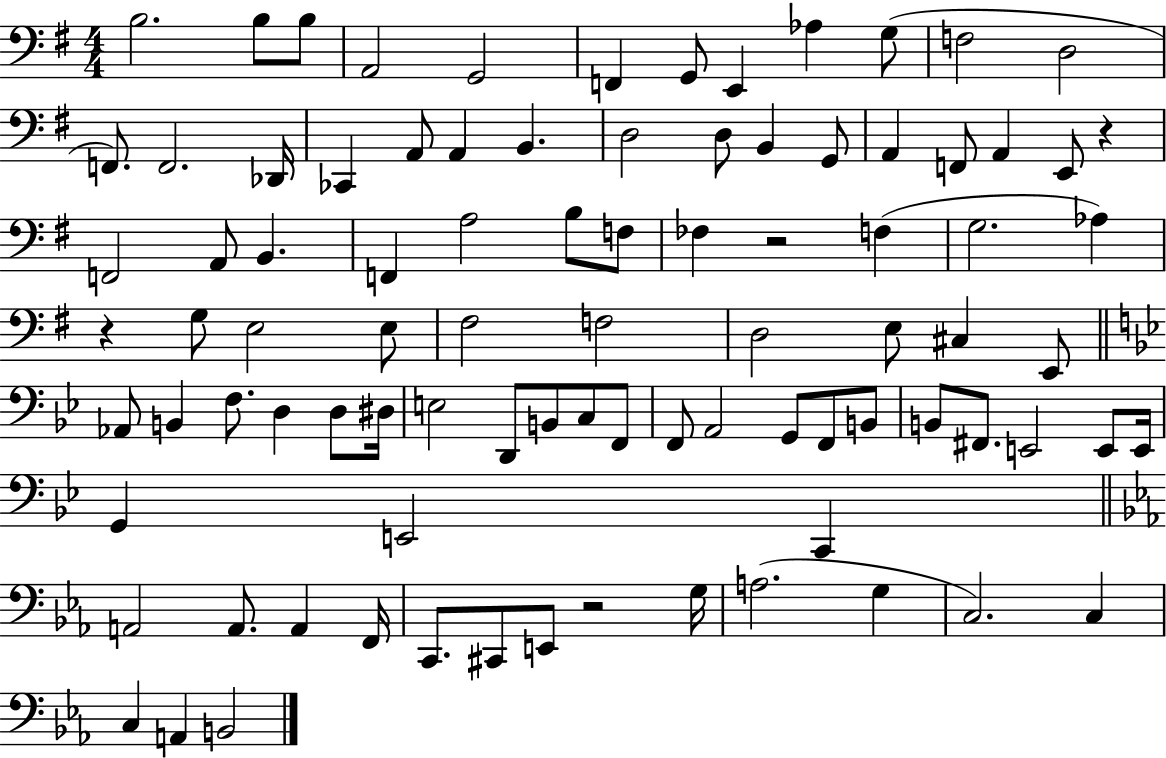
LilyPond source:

{
  \clef bass
  \numericTimeSignature
  \time 4/4
  \key g \major
  b2. b8 b8 | a,2 g,2 | f,4 g,8 e,4 aes4 g8( | f2 d2 | \break f,8.) f,2. des,16 | ces,4 a,8 a,4 b,4. | d2 d8 b,4 g,8 | a,4 f,8 a,4 e,8 r4 | \break f,2 a,8 b,4. | f,4 a2 b8 f8 | fes4 r2 f4( | g2. aes4) | \break r4 g8 e2 e8 | fis2 f2 | d2 e8 cis4 e,8 | \bar "||" \break \key g \minor aes,8 b,4 f8. d4 d8 dis16 | e2 d,8 b,8 c8 f,8 | f,8 a,2 g,8 f,8 b,8 | b,8 fis,8. e,2 e,8 e,16 | \break g,4 e,2 c,4 | \bar "||" \break \key ees \major a,2 a,8. a,4 f,16 | c,8. cis,8 e,8 r2 g16 | a2.( g4 | c2.) c4 | \break c4 a,4 b,2 | \bar "|."
}